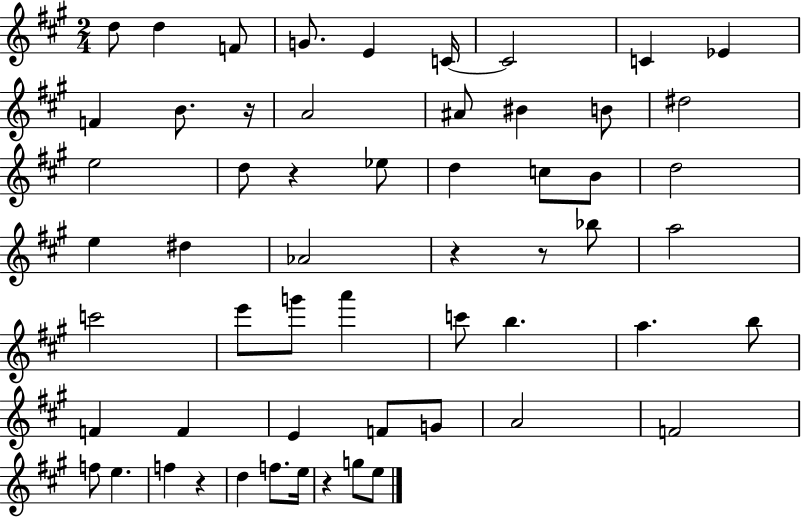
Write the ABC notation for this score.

X:1
T:
M:2/4
L:1/8
K:A
d d2 =F | =G3/2 E2 =C/2- | =C4 | =C2 _E2 |
=F2 B3/2 z/2 | A4 | ^A ^B2 =B | ^d4 |
e4 | d z2 _e | d2 =c B | d4 |
e2 ^d2 | _A4 | z2 z _b | a4 |
=c'4 | e' =g' a'2 | =c' b3 | a3 b |
=F2 =F2 | E2 =F =G | A4 | =F4 |
=f e3 | =f2 z2 | d2 =f3/2 e/2 | z2 =g e |]